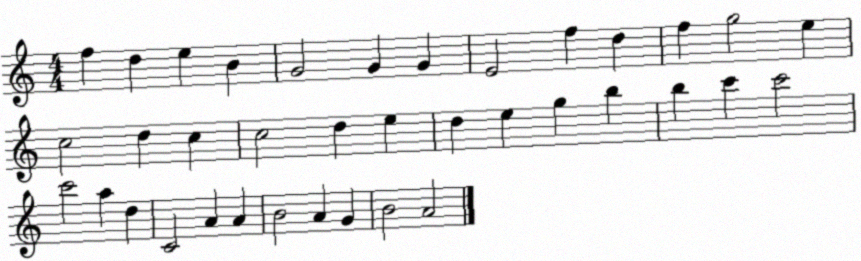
X:1
T:
M:4/4
L:1/8
K:C
f2 d2 e2 B2 | G4 G2 G2 | E4 f2 d2 | f2 g4 e2 |
c4 d2 c2 | c4 d2 e2 | d2 e2 g2 b2 | b2 c'2 c'4 |
c'4 a2 d2 | C4 A2 A2 | B4 A2 G2 | B4 A4 |]